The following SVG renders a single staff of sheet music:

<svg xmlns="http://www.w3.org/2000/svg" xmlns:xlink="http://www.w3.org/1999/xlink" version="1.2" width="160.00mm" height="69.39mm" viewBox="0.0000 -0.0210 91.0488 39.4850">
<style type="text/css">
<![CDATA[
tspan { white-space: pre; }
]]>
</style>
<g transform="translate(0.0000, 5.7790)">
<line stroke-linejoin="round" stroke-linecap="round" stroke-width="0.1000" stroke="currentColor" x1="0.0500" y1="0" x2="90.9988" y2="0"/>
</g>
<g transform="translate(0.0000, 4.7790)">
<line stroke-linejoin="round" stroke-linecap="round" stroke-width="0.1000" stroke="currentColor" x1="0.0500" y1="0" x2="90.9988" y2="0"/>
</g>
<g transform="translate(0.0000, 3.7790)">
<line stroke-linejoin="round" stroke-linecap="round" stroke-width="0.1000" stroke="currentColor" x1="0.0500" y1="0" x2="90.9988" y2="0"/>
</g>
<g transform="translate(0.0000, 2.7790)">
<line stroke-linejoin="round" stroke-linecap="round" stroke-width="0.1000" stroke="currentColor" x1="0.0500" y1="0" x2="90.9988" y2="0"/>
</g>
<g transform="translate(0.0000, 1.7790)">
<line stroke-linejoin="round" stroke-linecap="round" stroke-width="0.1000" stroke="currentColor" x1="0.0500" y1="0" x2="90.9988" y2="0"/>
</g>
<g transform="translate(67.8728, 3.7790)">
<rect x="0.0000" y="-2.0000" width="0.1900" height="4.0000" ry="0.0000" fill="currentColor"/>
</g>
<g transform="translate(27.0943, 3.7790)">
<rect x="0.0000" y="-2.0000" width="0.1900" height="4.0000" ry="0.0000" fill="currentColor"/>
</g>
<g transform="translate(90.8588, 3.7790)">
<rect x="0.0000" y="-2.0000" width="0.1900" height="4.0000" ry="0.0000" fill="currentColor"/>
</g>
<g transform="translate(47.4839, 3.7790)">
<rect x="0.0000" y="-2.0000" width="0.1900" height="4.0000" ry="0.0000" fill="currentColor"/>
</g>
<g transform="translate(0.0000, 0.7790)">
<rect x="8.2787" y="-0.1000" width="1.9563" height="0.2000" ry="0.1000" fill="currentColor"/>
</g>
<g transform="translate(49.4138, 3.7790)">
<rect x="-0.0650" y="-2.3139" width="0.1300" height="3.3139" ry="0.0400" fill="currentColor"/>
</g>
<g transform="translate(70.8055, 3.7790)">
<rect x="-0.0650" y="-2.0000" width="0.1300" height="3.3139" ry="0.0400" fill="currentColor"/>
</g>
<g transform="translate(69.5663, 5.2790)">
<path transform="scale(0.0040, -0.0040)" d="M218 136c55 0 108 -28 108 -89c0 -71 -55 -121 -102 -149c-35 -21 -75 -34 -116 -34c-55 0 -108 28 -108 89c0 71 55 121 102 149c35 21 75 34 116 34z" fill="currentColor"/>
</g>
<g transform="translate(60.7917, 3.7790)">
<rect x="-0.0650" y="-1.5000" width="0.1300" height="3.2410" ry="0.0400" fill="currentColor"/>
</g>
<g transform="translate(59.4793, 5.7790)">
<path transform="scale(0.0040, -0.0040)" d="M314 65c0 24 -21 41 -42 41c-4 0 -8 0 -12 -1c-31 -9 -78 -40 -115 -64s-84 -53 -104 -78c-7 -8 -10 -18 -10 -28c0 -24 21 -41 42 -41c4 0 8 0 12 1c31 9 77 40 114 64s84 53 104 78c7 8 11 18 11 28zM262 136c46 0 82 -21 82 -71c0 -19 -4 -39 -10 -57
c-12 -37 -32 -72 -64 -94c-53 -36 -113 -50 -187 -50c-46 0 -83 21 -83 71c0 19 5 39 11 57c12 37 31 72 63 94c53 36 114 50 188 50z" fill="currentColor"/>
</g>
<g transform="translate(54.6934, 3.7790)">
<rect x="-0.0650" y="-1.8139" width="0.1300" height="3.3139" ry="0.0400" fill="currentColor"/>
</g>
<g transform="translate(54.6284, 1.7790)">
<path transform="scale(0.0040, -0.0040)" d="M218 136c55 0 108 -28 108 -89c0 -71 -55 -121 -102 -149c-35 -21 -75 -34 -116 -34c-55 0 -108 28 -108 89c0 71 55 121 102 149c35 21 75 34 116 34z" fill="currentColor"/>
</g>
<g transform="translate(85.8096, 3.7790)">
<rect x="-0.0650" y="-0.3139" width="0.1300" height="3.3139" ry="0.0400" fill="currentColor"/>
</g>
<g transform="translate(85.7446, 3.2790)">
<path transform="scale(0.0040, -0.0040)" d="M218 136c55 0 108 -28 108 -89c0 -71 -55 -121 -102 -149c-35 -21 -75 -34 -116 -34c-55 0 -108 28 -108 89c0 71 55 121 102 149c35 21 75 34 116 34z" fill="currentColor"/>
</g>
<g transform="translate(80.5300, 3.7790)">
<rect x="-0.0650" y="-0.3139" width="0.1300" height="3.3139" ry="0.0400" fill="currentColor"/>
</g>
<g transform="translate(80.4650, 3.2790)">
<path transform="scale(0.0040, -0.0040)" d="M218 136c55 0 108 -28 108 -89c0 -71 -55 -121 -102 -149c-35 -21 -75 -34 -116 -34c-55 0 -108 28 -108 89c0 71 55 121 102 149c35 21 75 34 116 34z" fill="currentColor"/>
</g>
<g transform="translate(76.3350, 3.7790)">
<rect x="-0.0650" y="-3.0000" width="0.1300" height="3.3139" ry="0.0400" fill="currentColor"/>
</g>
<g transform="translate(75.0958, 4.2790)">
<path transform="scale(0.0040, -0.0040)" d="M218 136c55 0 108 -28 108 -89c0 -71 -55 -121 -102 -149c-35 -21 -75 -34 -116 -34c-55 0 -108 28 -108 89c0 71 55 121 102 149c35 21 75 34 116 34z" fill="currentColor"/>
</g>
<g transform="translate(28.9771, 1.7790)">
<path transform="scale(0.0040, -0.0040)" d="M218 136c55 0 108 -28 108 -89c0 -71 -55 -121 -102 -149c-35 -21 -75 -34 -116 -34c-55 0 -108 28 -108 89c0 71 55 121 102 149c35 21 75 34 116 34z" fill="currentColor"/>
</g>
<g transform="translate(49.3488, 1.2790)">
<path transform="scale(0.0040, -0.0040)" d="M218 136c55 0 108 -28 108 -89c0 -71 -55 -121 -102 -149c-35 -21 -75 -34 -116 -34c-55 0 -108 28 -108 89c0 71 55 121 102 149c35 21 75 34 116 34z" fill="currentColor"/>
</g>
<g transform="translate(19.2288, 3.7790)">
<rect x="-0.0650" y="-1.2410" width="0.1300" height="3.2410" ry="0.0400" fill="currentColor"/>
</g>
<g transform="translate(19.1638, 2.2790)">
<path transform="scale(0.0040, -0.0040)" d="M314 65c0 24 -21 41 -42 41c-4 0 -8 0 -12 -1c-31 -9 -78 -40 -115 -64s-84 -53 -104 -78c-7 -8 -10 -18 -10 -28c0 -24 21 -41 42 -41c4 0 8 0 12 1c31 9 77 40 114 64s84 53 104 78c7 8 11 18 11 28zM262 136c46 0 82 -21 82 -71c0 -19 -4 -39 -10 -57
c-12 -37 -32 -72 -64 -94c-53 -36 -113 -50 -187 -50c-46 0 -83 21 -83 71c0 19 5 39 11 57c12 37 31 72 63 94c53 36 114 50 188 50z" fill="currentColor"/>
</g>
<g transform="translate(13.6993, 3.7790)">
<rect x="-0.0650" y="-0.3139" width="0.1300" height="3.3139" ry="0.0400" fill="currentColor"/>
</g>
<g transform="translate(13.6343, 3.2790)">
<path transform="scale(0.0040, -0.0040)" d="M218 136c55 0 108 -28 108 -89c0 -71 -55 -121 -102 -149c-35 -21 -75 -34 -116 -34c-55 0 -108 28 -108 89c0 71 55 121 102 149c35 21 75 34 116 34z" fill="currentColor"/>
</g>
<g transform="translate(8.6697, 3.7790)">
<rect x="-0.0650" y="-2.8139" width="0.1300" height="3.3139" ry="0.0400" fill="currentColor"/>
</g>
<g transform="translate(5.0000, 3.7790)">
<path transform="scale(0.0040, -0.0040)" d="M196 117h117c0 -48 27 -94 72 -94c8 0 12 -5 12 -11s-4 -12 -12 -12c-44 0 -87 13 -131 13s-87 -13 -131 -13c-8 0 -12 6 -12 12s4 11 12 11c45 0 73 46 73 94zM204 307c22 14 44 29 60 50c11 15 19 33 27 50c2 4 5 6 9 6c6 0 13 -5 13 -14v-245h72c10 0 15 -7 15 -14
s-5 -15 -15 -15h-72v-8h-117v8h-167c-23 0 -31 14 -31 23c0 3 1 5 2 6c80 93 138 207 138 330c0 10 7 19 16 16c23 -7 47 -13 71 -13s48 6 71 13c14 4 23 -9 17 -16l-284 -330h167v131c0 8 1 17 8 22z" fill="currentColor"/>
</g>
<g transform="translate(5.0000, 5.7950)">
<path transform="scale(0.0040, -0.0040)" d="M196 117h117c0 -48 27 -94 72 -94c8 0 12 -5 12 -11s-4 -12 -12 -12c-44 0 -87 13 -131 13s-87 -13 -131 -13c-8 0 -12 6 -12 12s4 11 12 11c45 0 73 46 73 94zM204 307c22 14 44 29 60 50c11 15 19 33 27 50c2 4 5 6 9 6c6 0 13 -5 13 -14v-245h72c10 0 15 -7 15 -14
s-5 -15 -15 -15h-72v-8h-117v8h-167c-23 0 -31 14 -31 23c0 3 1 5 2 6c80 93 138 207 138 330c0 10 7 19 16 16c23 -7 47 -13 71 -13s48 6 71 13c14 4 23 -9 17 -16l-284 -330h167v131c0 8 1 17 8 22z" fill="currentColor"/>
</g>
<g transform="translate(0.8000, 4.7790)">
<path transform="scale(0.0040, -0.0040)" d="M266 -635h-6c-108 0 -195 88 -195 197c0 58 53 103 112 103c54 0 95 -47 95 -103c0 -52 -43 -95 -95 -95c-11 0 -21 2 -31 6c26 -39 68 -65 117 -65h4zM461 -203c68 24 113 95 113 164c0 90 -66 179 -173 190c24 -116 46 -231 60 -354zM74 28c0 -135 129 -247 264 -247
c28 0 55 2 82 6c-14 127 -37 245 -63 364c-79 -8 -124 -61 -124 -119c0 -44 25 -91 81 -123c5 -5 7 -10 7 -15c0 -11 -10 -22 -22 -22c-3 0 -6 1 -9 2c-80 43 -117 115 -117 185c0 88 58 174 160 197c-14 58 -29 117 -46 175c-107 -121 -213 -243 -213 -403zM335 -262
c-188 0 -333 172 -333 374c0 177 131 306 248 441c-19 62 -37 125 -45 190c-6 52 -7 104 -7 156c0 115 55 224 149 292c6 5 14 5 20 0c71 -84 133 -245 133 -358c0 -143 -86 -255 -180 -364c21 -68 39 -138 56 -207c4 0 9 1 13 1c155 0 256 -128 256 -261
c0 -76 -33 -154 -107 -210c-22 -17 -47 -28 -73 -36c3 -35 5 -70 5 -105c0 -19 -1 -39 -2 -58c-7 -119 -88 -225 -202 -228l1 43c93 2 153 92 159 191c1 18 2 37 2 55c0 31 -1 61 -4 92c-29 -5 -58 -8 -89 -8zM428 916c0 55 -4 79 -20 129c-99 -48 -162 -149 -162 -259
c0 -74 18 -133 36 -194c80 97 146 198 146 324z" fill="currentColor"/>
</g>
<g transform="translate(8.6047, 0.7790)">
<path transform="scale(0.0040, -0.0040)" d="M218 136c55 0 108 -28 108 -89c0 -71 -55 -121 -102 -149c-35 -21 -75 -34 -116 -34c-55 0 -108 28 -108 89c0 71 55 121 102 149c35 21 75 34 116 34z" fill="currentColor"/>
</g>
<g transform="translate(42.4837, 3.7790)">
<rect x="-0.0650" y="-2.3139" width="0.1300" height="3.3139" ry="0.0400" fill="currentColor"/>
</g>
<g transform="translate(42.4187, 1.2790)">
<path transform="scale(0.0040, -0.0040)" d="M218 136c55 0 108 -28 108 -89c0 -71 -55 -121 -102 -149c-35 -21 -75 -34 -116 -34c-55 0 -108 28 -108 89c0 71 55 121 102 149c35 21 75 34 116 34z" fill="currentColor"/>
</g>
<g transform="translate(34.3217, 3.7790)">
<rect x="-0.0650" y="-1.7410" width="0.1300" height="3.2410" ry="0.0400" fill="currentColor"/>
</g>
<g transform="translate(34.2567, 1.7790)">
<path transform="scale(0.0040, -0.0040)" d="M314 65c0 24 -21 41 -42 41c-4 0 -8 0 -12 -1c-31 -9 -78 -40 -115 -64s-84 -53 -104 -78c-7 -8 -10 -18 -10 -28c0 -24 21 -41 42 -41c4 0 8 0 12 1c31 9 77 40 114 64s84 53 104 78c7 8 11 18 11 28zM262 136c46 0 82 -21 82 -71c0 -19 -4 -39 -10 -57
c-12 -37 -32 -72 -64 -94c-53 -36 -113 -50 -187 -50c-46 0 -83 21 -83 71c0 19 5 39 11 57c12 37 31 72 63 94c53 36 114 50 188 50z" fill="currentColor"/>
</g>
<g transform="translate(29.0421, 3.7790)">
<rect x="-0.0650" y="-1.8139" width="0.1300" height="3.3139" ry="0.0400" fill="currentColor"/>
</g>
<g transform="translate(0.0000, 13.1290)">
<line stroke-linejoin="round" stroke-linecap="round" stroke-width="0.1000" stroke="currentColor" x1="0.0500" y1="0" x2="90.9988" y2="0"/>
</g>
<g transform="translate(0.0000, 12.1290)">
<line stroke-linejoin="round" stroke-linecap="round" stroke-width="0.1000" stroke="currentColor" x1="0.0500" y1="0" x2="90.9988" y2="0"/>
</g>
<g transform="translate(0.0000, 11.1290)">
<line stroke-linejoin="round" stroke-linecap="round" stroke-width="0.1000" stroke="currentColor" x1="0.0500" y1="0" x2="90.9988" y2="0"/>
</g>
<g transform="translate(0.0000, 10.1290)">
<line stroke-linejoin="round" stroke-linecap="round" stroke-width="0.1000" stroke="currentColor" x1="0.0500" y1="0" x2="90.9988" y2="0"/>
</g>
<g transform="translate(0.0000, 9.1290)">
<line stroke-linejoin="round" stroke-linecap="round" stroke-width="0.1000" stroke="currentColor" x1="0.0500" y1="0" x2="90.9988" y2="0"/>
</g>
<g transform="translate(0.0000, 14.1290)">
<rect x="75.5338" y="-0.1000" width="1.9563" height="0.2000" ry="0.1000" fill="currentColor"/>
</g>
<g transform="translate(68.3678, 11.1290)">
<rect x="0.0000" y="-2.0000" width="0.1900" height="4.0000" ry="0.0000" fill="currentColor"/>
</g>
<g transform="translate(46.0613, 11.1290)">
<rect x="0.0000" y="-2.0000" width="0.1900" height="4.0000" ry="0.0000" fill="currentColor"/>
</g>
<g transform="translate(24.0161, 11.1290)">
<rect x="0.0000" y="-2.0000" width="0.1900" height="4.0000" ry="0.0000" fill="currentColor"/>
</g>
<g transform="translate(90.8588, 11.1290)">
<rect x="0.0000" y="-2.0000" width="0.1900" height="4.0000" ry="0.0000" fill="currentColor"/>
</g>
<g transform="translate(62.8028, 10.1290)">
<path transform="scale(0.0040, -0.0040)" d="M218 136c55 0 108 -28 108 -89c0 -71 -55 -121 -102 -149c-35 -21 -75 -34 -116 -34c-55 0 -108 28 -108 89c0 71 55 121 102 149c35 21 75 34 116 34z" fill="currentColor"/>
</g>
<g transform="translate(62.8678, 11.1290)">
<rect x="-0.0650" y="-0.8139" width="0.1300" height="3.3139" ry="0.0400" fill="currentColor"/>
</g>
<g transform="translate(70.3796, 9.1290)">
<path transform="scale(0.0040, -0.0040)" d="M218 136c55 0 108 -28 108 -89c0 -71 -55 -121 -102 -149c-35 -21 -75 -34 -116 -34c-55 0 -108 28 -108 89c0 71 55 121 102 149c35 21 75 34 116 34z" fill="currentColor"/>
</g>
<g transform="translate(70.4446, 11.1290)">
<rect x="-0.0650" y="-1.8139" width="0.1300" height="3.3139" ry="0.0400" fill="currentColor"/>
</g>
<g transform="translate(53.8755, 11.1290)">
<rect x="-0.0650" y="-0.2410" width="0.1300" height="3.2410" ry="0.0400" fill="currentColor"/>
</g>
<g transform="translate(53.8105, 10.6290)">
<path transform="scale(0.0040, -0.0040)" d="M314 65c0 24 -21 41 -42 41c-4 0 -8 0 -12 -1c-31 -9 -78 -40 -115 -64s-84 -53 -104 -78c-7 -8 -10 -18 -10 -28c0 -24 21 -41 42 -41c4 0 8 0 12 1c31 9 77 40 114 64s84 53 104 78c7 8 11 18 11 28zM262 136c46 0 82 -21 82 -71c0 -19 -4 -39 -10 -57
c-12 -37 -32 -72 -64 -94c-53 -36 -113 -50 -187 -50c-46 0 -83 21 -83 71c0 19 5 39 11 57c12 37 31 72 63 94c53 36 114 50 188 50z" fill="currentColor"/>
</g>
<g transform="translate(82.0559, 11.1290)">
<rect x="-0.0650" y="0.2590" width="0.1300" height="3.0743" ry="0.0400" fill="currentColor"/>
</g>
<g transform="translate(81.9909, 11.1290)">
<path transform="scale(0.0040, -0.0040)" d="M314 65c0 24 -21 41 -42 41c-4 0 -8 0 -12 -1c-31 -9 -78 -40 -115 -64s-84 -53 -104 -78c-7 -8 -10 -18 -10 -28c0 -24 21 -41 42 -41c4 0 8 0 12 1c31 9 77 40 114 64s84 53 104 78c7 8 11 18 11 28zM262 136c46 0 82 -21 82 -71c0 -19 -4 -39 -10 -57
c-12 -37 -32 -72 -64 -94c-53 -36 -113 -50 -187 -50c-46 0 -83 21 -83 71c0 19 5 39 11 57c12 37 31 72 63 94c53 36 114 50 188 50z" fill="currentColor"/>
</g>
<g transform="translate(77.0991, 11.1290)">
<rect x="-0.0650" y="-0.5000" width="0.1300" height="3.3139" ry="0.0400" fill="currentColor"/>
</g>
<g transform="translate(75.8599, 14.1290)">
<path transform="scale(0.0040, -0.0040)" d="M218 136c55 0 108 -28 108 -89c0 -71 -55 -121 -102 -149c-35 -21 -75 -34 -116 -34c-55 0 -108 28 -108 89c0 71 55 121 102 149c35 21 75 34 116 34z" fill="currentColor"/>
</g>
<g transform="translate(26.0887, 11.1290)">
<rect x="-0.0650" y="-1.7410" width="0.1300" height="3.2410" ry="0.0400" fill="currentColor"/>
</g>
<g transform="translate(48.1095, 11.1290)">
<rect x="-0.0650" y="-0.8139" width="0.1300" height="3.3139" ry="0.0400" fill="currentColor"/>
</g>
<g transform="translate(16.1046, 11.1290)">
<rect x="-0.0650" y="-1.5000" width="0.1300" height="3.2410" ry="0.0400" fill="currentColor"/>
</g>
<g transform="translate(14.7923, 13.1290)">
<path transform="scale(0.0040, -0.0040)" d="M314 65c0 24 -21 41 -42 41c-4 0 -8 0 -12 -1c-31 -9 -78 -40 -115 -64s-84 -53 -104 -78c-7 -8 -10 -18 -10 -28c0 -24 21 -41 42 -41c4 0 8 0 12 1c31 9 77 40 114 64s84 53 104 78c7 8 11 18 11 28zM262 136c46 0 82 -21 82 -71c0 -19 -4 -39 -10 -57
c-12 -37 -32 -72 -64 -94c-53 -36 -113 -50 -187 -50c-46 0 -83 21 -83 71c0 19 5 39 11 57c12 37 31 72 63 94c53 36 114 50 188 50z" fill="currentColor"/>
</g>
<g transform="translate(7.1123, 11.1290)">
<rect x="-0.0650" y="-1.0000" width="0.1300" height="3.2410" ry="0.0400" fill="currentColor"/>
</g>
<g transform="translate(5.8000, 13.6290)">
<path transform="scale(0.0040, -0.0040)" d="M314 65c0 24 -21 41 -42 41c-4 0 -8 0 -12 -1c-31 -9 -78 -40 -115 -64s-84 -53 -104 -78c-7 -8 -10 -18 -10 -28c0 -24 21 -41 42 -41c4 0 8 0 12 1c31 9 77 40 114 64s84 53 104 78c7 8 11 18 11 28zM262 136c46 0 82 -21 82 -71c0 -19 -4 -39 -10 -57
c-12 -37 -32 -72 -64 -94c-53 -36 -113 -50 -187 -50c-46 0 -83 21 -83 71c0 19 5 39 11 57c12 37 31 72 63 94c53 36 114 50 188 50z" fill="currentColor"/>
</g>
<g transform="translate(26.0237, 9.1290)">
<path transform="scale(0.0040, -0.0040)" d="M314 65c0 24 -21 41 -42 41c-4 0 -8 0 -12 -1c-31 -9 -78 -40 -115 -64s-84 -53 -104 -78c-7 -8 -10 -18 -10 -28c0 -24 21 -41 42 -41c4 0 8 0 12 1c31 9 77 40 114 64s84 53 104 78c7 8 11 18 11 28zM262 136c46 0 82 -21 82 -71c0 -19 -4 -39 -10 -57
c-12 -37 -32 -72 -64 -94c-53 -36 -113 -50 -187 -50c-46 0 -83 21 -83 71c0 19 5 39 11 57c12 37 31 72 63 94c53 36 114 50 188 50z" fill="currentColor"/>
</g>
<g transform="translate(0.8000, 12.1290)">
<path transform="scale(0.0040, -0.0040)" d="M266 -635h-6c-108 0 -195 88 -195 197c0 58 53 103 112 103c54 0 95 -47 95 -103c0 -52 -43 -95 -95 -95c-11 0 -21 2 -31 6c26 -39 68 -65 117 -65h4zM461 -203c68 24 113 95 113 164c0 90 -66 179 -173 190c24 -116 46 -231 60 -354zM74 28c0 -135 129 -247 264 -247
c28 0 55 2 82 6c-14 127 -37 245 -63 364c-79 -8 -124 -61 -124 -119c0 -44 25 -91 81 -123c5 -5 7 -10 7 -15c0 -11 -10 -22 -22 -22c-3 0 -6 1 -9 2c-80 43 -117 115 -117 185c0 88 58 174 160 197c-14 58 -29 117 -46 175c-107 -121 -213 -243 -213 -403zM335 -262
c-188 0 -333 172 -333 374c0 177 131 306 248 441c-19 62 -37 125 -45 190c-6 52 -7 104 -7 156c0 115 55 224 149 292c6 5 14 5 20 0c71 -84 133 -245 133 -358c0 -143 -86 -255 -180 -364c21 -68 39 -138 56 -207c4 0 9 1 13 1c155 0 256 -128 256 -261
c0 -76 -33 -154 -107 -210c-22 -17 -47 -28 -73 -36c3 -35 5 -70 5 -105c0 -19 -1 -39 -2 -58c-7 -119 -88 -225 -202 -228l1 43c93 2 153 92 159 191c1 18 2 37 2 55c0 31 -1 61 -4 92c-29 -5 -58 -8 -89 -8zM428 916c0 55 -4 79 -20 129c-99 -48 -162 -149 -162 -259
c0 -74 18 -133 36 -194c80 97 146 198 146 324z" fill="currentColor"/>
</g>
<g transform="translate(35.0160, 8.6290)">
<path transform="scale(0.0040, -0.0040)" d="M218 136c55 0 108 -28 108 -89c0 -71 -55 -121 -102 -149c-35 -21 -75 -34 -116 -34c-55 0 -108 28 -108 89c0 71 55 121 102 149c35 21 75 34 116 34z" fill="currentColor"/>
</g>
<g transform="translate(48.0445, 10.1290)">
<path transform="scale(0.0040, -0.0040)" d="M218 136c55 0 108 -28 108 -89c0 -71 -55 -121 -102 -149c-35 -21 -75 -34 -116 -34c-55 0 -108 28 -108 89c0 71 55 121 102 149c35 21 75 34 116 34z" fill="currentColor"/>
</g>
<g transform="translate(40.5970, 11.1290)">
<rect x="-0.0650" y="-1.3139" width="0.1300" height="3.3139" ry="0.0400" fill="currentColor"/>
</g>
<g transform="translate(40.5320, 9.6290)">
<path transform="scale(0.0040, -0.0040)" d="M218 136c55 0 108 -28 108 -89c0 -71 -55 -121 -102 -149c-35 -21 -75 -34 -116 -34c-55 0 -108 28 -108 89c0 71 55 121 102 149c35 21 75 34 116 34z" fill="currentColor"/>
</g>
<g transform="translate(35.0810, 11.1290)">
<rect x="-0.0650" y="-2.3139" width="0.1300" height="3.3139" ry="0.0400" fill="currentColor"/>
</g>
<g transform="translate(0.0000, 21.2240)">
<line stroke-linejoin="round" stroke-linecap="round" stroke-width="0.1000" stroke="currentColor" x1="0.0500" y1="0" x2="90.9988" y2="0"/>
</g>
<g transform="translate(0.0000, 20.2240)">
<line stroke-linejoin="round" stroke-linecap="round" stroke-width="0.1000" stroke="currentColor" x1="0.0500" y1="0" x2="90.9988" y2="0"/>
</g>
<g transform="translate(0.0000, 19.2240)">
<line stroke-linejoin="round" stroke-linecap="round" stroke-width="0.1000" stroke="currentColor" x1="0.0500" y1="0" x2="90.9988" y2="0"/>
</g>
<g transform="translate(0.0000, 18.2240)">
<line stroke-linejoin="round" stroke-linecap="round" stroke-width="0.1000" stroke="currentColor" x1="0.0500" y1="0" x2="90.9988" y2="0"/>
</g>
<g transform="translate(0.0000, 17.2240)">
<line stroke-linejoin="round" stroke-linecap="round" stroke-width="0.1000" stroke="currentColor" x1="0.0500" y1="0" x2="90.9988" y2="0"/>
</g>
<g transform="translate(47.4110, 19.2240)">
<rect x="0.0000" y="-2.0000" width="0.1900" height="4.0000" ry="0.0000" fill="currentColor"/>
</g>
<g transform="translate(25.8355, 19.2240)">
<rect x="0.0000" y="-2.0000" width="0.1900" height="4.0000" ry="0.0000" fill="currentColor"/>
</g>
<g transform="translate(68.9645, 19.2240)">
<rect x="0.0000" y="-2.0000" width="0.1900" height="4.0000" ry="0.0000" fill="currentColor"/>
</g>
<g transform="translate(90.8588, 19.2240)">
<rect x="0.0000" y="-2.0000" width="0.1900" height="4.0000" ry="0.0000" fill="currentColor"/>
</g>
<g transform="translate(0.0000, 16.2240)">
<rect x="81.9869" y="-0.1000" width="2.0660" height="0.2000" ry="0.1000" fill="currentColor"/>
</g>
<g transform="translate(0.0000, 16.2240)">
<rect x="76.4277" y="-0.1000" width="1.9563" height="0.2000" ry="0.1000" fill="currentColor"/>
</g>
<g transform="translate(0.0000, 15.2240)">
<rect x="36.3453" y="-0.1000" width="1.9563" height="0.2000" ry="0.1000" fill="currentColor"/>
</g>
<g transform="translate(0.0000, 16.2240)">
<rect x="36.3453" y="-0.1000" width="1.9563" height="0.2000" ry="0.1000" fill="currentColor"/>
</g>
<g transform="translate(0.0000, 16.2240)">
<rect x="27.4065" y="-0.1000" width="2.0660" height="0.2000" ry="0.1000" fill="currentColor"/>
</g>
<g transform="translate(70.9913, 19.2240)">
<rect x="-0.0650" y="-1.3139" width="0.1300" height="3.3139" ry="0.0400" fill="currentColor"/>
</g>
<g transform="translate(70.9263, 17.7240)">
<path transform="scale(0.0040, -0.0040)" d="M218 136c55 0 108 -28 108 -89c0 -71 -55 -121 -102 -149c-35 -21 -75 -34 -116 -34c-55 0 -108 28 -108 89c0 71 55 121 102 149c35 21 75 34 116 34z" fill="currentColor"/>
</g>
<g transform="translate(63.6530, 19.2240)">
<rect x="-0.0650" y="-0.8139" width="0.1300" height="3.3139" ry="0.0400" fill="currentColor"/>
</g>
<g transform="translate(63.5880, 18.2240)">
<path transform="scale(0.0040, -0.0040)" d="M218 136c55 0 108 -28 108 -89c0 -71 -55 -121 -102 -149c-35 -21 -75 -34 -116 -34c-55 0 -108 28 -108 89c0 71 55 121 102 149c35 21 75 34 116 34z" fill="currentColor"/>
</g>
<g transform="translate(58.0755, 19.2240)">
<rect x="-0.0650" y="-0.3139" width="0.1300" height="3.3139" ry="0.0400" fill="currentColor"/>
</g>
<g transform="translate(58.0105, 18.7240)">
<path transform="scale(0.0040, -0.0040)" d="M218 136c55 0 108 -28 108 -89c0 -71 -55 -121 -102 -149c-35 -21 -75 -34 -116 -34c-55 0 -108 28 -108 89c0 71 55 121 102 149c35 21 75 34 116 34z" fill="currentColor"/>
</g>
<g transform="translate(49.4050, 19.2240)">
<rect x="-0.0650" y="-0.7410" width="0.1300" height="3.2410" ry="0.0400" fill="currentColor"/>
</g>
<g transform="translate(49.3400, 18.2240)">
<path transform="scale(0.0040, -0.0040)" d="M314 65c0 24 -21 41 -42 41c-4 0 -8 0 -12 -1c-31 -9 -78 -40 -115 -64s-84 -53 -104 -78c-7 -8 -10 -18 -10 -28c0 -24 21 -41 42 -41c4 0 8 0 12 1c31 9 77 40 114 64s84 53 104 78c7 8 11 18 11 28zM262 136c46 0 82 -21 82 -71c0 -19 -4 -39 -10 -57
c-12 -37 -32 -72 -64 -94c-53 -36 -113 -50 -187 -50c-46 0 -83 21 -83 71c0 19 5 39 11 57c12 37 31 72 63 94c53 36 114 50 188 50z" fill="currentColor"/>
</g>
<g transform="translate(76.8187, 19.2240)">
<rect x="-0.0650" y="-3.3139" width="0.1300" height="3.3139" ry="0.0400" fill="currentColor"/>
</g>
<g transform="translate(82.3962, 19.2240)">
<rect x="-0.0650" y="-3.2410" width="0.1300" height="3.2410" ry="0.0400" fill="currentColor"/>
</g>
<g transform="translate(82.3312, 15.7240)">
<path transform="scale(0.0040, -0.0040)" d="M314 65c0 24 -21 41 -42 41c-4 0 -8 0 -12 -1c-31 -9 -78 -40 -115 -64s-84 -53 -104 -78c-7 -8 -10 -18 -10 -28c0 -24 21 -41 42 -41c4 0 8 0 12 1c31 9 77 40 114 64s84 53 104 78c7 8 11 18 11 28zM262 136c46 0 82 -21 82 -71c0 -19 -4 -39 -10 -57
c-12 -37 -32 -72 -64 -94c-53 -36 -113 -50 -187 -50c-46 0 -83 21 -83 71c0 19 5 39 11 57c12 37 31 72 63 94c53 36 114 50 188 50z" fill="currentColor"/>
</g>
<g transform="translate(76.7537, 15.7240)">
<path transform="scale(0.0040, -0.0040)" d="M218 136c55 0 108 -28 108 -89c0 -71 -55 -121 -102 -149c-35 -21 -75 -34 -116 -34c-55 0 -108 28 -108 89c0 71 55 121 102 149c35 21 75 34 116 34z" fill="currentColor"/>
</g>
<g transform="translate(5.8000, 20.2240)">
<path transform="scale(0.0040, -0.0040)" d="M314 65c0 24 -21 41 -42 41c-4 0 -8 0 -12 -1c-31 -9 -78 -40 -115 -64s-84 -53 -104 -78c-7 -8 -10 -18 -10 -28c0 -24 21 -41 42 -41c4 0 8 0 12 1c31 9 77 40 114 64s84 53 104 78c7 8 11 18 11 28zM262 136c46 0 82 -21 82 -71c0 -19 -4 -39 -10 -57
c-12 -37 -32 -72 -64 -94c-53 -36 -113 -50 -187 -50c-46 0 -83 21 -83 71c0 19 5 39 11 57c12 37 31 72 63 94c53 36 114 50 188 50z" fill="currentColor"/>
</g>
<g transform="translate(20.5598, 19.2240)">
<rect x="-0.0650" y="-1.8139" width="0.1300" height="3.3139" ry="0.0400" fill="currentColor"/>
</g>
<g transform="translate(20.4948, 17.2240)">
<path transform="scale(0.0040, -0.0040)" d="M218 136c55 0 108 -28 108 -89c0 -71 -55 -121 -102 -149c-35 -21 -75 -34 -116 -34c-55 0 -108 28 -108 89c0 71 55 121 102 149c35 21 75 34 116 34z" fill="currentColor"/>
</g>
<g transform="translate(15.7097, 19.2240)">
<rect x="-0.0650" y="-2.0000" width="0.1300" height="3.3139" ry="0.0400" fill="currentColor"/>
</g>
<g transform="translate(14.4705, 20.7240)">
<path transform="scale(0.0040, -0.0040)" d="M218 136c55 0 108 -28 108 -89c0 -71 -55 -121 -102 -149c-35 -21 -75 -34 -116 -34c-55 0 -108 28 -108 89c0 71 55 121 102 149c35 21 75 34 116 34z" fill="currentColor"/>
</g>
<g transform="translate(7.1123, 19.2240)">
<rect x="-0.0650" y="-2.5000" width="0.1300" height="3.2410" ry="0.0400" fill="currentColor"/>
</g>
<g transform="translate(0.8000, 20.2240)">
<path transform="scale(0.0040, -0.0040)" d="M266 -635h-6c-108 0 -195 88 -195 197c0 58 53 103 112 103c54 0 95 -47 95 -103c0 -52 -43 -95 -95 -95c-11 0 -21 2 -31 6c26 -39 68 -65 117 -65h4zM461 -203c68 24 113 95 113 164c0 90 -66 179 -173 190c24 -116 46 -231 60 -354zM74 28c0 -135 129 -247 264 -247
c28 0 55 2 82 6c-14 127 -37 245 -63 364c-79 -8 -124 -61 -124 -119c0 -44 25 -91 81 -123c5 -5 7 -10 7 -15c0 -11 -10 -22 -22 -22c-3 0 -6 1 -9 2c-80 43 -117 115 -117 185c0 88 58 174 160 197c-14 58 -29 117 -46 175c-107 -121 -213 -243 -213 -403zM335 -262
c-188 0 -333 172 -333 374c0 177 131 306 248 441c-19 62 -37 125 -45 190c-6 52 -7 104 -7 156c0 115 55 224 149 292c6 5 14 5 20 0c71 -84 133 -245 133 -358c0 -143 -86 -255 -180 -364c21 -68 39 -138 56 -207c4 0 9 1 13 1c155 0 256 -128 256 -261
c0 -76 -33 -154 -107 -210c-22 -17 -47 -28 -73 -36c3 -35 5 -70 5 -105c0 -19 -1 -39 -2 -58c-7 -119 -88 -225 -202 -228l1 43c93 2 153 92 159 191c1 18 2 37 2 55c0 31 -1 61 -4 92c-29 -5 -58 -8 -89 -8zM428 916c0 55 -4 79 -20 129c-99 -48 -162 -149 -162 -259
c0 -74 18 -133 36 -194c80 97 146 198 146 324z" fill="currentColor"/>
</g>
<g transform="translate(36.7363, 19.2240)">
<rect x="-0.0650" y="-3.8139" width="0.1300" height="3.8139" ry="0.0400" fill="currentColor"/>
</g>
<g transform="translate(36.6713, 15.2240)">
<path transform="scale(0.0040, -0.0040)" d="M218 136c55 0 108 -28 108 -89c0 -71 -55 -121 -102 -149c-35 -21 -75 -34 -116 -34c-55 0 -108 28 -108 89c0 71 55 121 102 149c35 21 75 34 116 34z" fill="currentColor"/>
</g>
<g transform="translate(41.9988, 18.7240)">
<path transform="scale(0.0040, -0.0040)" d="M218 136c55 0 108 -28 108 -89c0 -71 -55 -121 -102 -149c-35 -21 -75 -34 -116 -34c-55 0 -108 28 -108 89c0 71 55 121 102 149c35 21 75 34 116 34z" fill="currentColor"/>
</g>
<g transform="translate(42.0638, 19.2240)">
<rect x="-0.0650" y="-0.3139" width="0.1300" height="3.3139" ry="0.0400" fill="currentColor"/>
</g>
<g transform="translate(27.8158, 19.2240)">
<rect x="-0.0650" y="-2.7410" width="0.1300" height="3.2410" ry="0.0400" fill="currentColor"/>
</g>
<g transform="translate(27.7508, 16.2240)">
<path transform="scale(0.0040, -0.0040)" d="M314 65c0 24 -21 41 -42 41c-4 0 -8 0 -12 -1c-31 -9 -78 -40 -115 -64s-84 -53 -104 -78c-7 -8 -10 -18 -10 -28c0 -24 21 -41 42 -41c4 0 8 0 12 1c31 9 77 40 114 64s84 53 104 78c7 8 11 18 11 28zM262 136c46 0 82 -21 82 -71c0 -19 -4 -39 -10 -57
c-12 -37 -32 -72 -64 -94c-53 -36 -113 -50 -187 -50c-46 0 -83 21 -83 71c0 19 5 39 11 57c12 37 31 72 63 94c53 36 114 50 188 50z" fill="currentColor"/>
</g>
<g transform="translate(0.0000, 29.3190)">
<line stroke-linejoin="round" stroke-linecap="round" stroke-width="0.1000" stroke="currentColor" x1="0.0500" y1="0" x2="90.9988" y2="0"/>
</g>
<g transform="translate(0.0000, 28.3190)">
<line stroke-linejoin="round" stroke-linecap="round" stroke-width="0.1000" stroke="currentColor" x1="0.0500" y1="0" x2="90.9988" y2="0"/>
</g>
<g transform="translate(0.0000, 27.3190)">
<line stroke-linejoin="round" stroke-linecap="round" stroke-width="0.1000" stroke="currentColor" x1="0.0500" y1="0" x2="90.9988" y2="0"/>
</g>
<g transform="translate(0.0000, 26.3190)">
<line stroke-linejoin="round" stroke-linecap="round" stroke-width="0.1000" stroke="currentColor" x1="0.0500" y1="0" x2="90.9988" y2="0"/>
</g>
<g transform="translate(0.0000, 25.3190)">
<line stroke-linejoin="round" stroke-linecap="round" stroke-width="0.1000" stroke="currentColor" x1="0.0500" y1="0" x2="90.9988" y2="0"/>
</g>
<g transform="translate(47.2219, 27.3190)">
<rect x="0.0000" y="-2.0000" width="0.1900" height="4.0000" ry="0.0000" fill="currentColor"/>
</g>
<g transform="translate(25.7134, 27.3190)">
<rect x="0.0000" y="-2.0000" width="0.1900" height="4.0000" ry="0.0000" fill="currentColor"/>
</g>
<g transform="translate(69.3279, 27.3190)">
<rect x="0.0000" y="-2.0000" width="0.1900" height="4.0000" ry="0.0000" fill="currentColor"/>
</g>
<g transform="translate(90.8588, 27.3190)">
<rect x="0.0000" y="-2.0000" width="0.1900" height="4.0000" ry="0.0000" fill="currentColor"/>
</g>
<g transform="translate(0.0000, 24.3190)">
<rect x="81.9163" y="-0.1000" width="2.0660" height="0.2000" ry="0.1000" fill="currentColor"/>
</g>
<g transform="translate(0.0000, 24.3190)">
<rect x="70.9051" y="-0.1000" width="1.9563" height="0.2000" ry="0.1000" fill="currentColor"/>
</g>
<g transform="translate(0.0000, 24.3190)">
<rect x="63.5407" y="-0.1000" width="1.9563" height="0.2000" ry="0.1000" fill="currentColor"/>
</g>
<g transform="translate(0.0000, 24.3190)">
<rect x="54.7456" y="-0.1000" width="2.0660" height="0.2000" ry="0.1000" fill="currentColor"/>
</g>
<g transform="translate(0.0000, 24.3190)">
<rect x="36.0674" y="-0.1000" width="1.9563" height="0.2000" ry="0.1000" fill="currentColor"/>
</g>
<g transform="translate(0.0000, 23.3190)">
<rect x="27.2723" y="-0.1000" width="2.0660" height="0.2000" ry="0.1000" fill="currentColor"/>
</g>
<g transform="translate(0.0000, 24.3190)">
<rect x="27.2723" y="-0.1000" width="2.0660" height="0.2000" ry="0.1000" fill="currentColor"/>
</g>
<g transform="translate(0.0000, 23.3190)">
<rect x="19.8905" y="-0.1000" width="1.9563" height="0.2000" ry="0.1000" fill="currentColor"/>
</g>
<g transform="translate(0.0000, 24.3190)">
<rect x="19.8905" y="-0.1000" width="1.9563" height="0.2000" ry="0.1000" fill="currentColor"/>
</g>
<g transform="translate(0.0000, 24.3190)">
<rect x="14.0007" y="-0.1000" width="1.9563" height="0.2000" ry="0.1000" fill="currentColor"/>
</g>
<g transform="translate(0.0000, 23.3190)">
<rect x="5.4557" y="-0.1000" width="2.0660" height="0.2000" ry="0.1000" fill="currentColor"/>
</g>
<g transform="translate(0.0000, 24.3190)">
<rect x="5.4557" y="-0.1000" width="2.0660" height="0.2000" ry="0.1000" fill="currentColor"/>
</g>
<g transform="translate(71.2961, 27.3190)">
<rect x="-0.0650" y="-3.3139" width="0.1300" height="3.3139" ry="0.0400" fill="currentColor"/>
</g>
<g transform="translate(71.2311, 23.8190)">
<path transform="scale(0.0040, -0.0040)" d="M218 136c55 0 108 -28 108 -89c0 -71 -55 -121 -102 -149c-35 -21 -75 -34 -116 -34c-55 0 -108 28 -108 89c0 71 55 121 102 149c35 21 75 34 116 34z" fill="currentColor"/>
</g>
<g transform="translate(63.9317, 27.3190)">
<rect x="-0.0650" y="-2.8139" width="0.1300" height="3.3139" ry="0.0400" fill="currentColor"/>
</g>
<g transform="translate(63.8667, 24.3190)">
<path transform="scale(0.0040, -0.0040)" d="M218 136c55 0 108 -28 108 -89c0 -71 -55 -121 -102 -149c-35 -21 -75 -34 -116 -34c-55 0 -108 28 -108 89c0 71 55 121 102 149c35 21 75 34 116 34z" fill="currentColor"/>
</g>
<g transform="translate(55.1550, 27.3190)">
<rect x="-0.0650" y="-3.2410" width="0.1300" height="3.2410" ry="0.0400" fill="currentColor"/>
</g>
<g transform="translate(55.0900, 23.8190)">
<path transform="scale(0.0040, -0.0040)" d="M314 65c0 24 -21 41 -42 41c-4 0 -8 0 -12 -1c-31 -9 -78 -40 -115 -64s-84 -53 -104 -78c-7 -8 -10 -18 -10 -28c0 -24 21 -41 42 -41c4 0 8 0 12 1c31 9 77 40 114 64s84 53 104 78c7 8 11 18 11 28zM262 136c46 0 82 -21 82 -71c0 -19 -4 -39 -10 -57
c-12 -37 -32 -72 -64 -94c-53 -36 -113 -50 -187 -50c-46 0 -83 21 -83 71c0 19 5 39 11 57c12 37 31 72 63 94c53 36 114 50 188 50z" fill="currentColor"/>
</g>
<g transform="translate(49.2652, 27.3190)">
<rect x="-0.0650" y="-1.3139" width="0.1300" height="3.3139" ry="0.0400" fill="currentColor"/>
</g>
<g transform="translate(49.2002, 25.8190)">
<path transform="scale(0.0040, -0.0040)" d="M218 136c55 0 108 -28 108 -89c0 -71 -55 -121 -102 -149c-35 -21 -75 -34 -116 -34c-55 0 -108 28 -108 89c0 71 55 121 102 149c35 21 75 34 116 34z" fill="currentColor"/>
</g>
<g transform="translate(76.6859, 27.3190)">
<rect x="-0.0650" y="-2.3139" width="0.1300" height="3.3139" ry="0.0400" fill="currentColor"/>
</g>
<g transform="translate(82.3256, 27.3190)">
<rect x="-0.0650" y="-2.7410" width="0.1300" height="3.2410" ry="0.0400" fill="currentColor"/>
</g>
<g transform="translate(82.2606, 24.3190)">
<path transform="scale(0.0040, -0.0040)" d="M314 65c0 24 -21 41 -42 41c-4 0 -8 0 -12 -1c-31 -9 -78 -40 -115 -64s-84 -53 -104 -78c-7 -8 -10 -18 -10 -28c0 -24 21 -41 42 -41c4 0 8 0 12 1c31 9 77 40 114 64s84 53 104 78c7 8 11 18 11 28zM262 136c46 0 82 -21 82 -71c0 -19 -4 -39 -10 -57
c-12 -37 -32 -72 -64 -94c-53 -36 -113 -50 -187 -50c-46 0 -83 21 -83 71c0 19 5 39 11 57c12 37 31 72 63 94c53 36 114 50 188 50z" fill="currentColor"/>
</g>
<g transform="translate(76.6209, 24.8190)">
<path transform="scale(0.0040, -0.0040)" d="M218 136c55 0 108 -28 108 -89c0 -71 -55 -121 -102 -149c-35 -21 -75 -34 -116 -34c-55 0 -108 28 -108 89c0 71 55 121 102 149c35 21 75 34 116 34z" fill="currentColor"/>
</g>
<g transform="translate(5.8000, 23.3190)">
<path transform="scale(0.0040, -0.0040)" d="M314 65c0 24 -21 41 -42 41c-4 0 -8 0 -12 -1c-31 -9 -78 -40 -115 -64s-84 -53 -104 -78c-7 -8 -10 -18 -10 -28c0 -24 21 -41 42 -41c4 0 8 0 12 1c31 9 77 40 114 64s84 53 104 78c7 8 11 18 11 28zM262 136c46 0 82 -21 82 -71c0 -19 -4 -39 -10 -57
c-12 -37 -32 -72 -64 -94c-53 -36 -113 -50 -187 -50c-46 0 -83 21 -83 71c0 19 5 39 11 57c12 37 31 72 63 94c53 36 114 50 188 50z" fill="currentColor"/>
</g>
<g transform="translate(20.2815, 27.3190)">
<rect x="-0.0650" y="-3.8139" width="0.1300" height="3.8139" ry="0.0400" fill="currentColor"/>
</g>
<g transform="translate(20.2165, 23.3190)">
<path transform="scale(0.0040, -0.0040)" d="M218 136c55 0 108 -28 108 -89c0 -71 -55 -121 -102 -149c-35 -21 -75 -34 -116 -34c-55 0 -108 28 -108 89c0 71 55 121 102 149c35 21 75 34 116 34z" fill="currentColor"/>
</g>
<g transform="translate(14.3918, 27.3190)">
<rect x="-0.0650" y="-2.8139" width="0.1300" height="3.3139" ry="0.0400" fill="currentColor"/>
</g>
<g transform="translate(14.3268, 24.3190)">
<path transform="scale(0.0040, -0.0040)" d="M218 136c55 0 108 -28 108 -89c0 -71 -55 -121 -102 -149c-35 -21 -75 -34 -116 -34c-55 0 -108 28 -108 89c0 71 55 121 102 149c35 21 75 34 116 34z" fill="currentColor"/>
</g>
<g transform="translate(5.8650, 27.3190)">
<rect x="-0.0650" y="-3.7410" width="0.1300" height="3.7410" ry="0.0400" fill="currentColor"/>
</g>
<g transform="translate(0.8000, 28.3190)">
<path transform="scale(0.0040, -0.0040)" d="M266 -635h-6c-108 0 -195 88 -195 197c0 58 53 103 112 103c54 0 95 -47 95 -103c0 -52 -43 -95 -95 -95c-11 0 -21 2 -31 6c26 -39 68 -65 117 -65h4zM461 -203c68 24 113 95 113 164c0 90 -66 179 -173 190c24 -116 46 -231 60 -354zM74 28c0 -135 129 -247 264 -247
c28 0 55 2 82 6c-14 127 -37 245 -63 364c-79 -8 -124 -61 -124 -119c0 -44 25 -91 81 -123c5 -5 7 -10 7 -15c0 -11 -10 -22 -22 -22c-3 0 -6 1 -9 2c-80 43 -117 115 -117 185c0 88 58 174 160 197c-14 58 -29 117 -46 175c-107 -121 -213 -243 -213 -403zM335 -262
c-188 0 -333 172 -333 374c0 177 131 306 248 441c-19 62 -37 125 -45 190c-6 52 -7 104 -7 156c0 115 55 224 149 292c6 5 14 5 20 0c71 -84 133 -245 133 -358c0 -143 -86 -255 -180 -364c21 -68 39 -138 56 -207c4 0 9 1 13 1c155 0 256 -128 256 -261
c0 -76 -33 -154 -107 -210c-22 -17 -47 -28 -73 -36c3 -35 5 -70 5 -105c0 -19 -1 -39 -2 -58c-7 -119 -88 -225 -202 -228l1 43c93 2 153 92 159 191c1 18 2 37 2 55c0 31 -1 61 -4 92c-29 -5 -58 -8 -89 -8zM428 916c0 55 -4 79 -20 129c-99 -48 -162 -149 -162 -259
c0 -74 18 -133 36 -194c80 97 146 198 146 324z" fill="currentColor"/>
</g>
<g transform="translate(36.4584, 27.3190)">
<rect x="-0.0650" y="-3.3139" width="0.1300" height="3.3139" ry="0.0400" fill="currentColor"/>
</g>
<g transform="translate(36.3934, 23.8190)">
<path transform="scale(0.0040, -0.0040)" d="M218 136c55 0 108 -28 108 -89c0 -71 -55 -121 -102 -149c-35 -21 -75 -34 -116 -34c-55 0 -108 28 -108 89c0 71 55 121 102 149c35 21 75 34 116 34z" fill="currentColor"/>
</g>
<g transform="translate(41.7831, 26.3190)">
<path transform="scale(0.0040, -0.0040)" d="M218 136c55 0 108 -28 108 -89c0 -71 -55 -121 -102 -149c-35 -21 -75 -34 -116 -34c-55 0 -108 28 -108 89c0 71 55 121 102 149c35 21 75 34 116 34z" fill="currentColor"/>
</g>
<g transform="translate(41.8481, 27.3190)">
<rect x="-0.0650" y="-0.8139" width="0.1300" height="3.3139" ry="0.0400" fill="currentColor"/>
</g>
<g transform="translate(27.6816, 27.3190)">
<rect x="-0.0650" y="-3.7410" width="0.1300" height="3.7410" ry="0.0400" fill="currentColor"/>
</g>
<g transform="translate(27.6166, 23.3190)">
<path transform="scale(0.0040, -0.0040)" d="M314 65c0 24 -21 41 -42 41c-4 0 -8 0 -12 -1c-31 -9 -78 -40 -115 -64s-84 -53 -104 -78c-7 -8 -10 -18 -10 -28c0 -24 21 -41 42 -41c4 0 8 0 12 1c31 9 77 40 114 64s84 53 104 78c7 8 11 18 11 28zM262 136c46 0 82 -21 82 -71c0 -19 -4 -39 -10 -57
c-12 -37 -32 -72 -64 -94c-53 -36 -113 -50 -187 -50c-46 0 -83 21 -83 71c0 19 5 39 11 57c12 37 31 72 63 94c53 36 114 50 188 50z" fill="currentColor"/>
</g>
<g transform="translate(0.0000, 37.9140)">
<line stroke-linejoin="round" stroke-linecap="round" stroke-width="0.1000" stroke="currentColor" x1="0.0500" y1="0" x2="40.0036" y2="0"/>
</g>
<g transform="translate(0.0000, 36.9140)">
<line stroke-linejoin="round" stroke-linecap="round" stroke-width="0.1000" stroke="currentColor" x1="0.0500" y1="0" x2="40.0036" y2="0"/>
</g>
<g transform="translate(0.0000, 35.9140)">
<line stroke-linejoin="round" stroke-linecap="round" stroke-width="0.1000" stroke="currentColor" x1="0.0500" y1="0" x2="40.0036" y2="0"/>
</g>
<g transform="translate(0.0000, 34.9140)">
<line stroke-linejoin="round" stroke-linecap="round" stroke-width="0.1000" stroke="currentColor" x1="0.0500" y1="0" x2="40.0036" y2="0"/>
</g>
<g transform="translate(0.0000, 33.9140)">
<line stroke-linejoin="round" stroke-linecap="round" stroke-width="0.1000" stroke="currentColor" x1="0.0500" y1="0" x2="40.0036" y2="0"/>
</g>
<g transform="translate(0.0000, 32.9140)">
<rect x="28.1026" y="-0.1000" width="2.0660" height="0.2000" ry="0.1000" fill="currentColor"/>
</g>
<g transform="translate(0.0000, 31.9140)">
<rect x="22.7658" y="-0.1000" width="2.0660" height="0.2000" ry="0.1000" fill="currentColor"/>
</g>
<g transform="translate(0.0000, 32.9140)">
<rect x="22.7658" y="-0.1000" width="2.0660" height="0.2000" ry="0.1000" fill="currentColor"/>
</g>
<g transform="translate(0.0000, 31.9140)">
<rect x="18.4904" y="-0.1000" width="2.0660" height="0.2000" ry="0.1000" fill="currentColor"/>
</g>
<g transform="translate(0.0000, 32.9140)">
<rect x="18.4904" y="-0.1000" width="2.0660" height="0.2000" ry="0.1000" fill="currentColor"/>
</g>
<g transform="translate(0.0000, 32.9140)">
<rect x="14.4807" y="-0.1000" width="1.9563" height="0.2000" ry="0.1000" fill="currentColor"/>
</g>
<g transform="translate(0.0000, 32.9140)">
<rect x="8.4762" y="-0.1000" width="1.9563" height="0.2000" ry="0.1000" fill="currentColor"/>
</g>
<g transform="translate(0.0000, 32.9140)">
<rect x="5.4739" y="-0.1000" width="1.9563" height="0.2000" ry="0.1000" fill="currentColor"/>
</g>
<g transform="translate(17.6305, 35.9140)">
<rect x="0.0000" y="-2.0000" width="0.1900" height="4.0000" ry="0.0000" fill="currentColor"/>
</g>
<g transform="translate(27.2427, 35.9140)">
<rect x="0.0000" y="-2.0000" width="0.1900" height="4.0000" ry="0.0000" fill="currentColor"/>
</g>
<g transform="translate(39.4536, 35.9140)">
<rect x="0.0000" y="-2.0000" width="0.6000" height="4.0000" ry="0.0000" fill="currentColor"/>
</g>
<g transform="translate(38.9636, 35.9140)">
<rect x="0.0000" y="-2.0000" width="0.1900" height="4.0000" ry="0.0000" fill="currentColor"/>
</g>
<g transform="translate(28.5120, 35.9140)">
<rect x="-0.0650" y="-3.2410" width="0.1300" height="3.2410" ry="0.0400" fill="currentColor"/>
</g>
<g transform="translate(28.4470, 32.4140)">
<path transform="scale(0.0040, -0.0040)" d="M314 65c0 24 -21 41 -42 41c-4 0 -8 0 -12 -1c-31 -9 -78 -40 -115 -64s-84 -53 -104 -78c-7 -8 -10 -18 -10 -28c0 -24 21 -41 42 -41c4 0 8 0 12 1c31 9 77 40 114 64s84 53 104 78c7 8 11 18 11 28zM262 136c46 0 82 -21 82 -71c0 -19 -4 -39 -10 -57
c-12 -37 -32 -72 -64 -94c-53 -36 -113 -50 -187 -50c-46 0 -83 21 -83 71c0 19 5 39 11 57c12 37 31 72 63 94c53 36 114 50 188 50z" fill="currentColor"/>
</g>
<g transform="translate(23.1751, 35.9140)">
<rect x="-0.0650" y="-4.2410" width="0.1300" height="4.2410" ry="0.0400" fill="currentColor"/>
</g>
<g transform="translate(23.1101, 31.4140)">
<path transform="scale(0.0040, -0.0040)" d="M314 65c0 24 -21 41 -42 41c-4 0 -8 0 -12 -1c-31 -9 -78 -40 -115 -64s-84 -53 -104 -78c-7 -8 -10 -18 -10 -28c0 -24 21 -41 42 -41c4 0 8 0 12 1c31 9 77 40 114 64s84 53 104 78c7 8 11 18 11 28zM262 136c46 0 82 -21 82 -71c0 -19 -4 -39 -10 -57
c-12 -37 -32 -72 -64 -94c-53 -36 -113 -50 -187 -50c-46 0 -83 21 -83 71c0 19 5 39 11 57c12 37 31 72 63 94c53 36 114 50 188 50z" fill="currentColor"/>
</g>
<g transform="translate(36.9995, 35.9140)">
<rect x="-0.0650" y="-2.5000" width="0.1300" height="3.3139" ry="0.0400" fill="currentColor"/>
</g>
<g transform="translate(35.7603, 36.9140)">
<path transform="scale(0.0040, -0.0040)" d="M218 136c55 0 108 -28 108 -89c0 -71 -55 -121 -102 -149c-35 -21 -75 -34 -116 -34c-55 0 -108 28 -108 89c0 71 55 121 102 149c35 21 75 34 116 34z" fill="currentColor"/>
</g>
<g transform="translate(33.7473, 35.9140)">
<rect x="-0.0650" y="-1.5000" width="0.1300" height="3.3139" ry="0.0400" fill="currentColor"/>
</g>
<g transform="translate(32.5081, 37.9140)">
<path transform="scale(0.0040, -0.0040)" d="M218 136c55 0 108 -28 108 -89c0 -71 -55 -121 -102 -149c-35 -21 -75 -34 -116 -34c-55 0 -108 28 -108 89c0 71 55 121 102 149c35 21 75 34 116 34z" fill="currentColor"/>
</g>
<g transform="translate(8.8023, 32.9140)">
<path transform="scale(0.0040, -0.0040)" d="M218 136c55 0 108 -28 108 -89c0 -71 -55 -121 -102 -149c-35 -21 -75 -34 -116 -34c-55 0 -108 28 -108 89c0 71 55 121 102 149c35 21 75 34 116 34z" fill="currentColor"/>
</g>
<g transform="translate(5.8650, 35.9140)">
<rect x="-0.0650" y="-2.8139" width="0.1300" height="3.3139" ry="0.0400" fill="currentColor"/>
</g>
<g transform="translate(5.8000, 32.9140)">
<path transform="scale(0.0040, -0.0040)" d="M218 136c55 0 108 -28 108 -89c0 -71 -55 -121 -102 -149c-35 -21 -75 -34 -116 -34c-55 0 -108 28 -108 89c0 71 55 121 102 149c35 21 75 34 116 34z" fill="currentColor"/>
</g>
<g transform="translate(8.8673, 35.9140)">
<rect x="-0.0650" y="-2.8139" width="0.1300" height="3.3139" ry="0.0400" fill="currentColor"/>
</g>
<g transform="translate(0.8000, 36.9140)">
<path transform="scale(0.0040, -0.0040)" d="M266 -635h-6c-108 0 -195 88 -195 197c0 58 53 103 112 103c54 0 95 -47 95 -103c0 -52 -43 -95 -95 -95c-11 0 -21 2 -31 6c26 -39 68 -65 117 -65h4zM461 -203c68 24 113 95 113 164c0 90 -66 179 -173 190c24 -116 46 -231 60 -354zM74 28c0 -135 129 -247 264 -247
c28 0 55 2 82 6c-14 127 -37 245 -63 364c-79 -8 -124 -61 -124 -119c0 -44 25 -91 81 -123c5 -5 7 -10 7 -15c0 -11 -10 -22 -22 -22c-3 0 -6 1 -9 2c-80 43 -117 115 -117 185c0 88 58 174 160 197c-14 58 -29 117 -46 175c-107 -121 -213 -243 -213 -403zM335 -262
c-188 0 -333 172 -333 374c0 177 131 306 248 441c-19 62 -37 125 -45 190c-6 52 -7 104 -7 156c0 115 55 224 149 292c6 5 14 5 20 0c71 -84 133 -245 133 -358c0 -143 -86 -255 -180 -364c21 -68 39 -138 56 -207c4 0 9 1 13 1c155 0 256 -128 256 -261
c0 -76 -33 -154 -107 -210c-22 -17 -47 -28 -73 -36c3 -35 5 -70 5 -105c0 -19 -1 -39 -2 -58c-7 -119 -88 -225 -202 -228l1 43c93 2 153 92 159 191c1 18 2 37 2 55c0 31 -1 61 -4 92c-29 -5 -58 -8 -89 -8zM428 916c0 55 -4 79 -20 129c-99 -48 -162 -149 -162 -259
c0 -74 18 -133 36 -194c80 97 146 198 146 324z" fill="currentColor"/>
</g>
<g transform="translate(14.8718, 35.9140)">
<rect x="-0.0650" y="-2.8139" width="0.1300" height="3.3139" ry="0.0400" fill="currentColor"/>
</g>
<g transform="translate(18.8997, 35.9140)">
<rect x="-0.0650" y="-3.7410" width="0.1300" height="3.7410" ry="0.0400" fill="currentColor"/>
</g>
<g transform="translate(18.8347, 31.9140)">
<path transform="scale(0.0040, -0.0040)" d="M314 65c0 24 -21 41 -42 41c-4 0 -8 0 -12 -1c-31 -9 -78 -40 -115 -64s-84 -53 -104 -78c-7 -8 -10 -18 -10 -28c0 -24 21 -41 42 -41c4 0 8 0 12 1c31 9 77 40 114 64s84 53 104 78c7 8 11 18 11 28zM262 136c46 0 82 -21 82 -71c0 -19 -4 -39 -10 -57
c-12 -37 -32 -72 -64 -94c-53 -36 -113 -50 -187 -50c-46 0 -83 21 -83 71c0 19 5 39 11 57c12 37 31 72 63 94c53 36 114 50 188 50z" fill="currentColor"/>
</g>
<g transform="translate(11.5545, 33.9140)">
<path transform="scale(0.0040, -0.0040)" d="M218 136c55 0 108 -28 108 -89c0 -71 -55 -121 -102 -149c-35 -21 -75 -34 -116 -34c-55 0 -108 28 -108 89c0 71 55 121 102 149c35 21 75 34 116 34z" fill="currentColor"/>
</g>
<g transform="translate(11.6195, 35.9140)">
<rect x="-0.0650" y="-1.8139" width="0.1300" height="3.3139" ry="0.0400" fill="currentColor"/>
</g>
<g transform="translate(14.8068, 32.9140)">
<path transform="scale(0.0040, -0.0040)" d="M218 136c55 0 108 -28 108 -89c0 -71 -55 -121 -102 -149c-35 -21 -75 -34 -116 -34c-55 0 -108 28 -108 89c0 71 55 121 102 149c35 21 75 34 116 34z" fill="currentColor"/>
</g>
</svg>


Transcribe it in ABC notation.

X:1
T:
M:4/4
L:1/8
K:C
a2 c2 e4 | f2 f4 g2 | g2 f2 E4 | F2 A2 c2 c2 |
D4 E4 | f4 g2 e2 | d2 c4 d2 | f2 C2 B4 |
G4 F2 f2 | a4 c'2 c2 | d4 c2 d2 | e2 b2 b4 |
c'4 a2 c'2 | c'4 b2 d2 | e2 b4 a2 | b2 g2 a4 |
a2 a2 f2 a2 | c'4 d'4 | b4 E2 G2 |]